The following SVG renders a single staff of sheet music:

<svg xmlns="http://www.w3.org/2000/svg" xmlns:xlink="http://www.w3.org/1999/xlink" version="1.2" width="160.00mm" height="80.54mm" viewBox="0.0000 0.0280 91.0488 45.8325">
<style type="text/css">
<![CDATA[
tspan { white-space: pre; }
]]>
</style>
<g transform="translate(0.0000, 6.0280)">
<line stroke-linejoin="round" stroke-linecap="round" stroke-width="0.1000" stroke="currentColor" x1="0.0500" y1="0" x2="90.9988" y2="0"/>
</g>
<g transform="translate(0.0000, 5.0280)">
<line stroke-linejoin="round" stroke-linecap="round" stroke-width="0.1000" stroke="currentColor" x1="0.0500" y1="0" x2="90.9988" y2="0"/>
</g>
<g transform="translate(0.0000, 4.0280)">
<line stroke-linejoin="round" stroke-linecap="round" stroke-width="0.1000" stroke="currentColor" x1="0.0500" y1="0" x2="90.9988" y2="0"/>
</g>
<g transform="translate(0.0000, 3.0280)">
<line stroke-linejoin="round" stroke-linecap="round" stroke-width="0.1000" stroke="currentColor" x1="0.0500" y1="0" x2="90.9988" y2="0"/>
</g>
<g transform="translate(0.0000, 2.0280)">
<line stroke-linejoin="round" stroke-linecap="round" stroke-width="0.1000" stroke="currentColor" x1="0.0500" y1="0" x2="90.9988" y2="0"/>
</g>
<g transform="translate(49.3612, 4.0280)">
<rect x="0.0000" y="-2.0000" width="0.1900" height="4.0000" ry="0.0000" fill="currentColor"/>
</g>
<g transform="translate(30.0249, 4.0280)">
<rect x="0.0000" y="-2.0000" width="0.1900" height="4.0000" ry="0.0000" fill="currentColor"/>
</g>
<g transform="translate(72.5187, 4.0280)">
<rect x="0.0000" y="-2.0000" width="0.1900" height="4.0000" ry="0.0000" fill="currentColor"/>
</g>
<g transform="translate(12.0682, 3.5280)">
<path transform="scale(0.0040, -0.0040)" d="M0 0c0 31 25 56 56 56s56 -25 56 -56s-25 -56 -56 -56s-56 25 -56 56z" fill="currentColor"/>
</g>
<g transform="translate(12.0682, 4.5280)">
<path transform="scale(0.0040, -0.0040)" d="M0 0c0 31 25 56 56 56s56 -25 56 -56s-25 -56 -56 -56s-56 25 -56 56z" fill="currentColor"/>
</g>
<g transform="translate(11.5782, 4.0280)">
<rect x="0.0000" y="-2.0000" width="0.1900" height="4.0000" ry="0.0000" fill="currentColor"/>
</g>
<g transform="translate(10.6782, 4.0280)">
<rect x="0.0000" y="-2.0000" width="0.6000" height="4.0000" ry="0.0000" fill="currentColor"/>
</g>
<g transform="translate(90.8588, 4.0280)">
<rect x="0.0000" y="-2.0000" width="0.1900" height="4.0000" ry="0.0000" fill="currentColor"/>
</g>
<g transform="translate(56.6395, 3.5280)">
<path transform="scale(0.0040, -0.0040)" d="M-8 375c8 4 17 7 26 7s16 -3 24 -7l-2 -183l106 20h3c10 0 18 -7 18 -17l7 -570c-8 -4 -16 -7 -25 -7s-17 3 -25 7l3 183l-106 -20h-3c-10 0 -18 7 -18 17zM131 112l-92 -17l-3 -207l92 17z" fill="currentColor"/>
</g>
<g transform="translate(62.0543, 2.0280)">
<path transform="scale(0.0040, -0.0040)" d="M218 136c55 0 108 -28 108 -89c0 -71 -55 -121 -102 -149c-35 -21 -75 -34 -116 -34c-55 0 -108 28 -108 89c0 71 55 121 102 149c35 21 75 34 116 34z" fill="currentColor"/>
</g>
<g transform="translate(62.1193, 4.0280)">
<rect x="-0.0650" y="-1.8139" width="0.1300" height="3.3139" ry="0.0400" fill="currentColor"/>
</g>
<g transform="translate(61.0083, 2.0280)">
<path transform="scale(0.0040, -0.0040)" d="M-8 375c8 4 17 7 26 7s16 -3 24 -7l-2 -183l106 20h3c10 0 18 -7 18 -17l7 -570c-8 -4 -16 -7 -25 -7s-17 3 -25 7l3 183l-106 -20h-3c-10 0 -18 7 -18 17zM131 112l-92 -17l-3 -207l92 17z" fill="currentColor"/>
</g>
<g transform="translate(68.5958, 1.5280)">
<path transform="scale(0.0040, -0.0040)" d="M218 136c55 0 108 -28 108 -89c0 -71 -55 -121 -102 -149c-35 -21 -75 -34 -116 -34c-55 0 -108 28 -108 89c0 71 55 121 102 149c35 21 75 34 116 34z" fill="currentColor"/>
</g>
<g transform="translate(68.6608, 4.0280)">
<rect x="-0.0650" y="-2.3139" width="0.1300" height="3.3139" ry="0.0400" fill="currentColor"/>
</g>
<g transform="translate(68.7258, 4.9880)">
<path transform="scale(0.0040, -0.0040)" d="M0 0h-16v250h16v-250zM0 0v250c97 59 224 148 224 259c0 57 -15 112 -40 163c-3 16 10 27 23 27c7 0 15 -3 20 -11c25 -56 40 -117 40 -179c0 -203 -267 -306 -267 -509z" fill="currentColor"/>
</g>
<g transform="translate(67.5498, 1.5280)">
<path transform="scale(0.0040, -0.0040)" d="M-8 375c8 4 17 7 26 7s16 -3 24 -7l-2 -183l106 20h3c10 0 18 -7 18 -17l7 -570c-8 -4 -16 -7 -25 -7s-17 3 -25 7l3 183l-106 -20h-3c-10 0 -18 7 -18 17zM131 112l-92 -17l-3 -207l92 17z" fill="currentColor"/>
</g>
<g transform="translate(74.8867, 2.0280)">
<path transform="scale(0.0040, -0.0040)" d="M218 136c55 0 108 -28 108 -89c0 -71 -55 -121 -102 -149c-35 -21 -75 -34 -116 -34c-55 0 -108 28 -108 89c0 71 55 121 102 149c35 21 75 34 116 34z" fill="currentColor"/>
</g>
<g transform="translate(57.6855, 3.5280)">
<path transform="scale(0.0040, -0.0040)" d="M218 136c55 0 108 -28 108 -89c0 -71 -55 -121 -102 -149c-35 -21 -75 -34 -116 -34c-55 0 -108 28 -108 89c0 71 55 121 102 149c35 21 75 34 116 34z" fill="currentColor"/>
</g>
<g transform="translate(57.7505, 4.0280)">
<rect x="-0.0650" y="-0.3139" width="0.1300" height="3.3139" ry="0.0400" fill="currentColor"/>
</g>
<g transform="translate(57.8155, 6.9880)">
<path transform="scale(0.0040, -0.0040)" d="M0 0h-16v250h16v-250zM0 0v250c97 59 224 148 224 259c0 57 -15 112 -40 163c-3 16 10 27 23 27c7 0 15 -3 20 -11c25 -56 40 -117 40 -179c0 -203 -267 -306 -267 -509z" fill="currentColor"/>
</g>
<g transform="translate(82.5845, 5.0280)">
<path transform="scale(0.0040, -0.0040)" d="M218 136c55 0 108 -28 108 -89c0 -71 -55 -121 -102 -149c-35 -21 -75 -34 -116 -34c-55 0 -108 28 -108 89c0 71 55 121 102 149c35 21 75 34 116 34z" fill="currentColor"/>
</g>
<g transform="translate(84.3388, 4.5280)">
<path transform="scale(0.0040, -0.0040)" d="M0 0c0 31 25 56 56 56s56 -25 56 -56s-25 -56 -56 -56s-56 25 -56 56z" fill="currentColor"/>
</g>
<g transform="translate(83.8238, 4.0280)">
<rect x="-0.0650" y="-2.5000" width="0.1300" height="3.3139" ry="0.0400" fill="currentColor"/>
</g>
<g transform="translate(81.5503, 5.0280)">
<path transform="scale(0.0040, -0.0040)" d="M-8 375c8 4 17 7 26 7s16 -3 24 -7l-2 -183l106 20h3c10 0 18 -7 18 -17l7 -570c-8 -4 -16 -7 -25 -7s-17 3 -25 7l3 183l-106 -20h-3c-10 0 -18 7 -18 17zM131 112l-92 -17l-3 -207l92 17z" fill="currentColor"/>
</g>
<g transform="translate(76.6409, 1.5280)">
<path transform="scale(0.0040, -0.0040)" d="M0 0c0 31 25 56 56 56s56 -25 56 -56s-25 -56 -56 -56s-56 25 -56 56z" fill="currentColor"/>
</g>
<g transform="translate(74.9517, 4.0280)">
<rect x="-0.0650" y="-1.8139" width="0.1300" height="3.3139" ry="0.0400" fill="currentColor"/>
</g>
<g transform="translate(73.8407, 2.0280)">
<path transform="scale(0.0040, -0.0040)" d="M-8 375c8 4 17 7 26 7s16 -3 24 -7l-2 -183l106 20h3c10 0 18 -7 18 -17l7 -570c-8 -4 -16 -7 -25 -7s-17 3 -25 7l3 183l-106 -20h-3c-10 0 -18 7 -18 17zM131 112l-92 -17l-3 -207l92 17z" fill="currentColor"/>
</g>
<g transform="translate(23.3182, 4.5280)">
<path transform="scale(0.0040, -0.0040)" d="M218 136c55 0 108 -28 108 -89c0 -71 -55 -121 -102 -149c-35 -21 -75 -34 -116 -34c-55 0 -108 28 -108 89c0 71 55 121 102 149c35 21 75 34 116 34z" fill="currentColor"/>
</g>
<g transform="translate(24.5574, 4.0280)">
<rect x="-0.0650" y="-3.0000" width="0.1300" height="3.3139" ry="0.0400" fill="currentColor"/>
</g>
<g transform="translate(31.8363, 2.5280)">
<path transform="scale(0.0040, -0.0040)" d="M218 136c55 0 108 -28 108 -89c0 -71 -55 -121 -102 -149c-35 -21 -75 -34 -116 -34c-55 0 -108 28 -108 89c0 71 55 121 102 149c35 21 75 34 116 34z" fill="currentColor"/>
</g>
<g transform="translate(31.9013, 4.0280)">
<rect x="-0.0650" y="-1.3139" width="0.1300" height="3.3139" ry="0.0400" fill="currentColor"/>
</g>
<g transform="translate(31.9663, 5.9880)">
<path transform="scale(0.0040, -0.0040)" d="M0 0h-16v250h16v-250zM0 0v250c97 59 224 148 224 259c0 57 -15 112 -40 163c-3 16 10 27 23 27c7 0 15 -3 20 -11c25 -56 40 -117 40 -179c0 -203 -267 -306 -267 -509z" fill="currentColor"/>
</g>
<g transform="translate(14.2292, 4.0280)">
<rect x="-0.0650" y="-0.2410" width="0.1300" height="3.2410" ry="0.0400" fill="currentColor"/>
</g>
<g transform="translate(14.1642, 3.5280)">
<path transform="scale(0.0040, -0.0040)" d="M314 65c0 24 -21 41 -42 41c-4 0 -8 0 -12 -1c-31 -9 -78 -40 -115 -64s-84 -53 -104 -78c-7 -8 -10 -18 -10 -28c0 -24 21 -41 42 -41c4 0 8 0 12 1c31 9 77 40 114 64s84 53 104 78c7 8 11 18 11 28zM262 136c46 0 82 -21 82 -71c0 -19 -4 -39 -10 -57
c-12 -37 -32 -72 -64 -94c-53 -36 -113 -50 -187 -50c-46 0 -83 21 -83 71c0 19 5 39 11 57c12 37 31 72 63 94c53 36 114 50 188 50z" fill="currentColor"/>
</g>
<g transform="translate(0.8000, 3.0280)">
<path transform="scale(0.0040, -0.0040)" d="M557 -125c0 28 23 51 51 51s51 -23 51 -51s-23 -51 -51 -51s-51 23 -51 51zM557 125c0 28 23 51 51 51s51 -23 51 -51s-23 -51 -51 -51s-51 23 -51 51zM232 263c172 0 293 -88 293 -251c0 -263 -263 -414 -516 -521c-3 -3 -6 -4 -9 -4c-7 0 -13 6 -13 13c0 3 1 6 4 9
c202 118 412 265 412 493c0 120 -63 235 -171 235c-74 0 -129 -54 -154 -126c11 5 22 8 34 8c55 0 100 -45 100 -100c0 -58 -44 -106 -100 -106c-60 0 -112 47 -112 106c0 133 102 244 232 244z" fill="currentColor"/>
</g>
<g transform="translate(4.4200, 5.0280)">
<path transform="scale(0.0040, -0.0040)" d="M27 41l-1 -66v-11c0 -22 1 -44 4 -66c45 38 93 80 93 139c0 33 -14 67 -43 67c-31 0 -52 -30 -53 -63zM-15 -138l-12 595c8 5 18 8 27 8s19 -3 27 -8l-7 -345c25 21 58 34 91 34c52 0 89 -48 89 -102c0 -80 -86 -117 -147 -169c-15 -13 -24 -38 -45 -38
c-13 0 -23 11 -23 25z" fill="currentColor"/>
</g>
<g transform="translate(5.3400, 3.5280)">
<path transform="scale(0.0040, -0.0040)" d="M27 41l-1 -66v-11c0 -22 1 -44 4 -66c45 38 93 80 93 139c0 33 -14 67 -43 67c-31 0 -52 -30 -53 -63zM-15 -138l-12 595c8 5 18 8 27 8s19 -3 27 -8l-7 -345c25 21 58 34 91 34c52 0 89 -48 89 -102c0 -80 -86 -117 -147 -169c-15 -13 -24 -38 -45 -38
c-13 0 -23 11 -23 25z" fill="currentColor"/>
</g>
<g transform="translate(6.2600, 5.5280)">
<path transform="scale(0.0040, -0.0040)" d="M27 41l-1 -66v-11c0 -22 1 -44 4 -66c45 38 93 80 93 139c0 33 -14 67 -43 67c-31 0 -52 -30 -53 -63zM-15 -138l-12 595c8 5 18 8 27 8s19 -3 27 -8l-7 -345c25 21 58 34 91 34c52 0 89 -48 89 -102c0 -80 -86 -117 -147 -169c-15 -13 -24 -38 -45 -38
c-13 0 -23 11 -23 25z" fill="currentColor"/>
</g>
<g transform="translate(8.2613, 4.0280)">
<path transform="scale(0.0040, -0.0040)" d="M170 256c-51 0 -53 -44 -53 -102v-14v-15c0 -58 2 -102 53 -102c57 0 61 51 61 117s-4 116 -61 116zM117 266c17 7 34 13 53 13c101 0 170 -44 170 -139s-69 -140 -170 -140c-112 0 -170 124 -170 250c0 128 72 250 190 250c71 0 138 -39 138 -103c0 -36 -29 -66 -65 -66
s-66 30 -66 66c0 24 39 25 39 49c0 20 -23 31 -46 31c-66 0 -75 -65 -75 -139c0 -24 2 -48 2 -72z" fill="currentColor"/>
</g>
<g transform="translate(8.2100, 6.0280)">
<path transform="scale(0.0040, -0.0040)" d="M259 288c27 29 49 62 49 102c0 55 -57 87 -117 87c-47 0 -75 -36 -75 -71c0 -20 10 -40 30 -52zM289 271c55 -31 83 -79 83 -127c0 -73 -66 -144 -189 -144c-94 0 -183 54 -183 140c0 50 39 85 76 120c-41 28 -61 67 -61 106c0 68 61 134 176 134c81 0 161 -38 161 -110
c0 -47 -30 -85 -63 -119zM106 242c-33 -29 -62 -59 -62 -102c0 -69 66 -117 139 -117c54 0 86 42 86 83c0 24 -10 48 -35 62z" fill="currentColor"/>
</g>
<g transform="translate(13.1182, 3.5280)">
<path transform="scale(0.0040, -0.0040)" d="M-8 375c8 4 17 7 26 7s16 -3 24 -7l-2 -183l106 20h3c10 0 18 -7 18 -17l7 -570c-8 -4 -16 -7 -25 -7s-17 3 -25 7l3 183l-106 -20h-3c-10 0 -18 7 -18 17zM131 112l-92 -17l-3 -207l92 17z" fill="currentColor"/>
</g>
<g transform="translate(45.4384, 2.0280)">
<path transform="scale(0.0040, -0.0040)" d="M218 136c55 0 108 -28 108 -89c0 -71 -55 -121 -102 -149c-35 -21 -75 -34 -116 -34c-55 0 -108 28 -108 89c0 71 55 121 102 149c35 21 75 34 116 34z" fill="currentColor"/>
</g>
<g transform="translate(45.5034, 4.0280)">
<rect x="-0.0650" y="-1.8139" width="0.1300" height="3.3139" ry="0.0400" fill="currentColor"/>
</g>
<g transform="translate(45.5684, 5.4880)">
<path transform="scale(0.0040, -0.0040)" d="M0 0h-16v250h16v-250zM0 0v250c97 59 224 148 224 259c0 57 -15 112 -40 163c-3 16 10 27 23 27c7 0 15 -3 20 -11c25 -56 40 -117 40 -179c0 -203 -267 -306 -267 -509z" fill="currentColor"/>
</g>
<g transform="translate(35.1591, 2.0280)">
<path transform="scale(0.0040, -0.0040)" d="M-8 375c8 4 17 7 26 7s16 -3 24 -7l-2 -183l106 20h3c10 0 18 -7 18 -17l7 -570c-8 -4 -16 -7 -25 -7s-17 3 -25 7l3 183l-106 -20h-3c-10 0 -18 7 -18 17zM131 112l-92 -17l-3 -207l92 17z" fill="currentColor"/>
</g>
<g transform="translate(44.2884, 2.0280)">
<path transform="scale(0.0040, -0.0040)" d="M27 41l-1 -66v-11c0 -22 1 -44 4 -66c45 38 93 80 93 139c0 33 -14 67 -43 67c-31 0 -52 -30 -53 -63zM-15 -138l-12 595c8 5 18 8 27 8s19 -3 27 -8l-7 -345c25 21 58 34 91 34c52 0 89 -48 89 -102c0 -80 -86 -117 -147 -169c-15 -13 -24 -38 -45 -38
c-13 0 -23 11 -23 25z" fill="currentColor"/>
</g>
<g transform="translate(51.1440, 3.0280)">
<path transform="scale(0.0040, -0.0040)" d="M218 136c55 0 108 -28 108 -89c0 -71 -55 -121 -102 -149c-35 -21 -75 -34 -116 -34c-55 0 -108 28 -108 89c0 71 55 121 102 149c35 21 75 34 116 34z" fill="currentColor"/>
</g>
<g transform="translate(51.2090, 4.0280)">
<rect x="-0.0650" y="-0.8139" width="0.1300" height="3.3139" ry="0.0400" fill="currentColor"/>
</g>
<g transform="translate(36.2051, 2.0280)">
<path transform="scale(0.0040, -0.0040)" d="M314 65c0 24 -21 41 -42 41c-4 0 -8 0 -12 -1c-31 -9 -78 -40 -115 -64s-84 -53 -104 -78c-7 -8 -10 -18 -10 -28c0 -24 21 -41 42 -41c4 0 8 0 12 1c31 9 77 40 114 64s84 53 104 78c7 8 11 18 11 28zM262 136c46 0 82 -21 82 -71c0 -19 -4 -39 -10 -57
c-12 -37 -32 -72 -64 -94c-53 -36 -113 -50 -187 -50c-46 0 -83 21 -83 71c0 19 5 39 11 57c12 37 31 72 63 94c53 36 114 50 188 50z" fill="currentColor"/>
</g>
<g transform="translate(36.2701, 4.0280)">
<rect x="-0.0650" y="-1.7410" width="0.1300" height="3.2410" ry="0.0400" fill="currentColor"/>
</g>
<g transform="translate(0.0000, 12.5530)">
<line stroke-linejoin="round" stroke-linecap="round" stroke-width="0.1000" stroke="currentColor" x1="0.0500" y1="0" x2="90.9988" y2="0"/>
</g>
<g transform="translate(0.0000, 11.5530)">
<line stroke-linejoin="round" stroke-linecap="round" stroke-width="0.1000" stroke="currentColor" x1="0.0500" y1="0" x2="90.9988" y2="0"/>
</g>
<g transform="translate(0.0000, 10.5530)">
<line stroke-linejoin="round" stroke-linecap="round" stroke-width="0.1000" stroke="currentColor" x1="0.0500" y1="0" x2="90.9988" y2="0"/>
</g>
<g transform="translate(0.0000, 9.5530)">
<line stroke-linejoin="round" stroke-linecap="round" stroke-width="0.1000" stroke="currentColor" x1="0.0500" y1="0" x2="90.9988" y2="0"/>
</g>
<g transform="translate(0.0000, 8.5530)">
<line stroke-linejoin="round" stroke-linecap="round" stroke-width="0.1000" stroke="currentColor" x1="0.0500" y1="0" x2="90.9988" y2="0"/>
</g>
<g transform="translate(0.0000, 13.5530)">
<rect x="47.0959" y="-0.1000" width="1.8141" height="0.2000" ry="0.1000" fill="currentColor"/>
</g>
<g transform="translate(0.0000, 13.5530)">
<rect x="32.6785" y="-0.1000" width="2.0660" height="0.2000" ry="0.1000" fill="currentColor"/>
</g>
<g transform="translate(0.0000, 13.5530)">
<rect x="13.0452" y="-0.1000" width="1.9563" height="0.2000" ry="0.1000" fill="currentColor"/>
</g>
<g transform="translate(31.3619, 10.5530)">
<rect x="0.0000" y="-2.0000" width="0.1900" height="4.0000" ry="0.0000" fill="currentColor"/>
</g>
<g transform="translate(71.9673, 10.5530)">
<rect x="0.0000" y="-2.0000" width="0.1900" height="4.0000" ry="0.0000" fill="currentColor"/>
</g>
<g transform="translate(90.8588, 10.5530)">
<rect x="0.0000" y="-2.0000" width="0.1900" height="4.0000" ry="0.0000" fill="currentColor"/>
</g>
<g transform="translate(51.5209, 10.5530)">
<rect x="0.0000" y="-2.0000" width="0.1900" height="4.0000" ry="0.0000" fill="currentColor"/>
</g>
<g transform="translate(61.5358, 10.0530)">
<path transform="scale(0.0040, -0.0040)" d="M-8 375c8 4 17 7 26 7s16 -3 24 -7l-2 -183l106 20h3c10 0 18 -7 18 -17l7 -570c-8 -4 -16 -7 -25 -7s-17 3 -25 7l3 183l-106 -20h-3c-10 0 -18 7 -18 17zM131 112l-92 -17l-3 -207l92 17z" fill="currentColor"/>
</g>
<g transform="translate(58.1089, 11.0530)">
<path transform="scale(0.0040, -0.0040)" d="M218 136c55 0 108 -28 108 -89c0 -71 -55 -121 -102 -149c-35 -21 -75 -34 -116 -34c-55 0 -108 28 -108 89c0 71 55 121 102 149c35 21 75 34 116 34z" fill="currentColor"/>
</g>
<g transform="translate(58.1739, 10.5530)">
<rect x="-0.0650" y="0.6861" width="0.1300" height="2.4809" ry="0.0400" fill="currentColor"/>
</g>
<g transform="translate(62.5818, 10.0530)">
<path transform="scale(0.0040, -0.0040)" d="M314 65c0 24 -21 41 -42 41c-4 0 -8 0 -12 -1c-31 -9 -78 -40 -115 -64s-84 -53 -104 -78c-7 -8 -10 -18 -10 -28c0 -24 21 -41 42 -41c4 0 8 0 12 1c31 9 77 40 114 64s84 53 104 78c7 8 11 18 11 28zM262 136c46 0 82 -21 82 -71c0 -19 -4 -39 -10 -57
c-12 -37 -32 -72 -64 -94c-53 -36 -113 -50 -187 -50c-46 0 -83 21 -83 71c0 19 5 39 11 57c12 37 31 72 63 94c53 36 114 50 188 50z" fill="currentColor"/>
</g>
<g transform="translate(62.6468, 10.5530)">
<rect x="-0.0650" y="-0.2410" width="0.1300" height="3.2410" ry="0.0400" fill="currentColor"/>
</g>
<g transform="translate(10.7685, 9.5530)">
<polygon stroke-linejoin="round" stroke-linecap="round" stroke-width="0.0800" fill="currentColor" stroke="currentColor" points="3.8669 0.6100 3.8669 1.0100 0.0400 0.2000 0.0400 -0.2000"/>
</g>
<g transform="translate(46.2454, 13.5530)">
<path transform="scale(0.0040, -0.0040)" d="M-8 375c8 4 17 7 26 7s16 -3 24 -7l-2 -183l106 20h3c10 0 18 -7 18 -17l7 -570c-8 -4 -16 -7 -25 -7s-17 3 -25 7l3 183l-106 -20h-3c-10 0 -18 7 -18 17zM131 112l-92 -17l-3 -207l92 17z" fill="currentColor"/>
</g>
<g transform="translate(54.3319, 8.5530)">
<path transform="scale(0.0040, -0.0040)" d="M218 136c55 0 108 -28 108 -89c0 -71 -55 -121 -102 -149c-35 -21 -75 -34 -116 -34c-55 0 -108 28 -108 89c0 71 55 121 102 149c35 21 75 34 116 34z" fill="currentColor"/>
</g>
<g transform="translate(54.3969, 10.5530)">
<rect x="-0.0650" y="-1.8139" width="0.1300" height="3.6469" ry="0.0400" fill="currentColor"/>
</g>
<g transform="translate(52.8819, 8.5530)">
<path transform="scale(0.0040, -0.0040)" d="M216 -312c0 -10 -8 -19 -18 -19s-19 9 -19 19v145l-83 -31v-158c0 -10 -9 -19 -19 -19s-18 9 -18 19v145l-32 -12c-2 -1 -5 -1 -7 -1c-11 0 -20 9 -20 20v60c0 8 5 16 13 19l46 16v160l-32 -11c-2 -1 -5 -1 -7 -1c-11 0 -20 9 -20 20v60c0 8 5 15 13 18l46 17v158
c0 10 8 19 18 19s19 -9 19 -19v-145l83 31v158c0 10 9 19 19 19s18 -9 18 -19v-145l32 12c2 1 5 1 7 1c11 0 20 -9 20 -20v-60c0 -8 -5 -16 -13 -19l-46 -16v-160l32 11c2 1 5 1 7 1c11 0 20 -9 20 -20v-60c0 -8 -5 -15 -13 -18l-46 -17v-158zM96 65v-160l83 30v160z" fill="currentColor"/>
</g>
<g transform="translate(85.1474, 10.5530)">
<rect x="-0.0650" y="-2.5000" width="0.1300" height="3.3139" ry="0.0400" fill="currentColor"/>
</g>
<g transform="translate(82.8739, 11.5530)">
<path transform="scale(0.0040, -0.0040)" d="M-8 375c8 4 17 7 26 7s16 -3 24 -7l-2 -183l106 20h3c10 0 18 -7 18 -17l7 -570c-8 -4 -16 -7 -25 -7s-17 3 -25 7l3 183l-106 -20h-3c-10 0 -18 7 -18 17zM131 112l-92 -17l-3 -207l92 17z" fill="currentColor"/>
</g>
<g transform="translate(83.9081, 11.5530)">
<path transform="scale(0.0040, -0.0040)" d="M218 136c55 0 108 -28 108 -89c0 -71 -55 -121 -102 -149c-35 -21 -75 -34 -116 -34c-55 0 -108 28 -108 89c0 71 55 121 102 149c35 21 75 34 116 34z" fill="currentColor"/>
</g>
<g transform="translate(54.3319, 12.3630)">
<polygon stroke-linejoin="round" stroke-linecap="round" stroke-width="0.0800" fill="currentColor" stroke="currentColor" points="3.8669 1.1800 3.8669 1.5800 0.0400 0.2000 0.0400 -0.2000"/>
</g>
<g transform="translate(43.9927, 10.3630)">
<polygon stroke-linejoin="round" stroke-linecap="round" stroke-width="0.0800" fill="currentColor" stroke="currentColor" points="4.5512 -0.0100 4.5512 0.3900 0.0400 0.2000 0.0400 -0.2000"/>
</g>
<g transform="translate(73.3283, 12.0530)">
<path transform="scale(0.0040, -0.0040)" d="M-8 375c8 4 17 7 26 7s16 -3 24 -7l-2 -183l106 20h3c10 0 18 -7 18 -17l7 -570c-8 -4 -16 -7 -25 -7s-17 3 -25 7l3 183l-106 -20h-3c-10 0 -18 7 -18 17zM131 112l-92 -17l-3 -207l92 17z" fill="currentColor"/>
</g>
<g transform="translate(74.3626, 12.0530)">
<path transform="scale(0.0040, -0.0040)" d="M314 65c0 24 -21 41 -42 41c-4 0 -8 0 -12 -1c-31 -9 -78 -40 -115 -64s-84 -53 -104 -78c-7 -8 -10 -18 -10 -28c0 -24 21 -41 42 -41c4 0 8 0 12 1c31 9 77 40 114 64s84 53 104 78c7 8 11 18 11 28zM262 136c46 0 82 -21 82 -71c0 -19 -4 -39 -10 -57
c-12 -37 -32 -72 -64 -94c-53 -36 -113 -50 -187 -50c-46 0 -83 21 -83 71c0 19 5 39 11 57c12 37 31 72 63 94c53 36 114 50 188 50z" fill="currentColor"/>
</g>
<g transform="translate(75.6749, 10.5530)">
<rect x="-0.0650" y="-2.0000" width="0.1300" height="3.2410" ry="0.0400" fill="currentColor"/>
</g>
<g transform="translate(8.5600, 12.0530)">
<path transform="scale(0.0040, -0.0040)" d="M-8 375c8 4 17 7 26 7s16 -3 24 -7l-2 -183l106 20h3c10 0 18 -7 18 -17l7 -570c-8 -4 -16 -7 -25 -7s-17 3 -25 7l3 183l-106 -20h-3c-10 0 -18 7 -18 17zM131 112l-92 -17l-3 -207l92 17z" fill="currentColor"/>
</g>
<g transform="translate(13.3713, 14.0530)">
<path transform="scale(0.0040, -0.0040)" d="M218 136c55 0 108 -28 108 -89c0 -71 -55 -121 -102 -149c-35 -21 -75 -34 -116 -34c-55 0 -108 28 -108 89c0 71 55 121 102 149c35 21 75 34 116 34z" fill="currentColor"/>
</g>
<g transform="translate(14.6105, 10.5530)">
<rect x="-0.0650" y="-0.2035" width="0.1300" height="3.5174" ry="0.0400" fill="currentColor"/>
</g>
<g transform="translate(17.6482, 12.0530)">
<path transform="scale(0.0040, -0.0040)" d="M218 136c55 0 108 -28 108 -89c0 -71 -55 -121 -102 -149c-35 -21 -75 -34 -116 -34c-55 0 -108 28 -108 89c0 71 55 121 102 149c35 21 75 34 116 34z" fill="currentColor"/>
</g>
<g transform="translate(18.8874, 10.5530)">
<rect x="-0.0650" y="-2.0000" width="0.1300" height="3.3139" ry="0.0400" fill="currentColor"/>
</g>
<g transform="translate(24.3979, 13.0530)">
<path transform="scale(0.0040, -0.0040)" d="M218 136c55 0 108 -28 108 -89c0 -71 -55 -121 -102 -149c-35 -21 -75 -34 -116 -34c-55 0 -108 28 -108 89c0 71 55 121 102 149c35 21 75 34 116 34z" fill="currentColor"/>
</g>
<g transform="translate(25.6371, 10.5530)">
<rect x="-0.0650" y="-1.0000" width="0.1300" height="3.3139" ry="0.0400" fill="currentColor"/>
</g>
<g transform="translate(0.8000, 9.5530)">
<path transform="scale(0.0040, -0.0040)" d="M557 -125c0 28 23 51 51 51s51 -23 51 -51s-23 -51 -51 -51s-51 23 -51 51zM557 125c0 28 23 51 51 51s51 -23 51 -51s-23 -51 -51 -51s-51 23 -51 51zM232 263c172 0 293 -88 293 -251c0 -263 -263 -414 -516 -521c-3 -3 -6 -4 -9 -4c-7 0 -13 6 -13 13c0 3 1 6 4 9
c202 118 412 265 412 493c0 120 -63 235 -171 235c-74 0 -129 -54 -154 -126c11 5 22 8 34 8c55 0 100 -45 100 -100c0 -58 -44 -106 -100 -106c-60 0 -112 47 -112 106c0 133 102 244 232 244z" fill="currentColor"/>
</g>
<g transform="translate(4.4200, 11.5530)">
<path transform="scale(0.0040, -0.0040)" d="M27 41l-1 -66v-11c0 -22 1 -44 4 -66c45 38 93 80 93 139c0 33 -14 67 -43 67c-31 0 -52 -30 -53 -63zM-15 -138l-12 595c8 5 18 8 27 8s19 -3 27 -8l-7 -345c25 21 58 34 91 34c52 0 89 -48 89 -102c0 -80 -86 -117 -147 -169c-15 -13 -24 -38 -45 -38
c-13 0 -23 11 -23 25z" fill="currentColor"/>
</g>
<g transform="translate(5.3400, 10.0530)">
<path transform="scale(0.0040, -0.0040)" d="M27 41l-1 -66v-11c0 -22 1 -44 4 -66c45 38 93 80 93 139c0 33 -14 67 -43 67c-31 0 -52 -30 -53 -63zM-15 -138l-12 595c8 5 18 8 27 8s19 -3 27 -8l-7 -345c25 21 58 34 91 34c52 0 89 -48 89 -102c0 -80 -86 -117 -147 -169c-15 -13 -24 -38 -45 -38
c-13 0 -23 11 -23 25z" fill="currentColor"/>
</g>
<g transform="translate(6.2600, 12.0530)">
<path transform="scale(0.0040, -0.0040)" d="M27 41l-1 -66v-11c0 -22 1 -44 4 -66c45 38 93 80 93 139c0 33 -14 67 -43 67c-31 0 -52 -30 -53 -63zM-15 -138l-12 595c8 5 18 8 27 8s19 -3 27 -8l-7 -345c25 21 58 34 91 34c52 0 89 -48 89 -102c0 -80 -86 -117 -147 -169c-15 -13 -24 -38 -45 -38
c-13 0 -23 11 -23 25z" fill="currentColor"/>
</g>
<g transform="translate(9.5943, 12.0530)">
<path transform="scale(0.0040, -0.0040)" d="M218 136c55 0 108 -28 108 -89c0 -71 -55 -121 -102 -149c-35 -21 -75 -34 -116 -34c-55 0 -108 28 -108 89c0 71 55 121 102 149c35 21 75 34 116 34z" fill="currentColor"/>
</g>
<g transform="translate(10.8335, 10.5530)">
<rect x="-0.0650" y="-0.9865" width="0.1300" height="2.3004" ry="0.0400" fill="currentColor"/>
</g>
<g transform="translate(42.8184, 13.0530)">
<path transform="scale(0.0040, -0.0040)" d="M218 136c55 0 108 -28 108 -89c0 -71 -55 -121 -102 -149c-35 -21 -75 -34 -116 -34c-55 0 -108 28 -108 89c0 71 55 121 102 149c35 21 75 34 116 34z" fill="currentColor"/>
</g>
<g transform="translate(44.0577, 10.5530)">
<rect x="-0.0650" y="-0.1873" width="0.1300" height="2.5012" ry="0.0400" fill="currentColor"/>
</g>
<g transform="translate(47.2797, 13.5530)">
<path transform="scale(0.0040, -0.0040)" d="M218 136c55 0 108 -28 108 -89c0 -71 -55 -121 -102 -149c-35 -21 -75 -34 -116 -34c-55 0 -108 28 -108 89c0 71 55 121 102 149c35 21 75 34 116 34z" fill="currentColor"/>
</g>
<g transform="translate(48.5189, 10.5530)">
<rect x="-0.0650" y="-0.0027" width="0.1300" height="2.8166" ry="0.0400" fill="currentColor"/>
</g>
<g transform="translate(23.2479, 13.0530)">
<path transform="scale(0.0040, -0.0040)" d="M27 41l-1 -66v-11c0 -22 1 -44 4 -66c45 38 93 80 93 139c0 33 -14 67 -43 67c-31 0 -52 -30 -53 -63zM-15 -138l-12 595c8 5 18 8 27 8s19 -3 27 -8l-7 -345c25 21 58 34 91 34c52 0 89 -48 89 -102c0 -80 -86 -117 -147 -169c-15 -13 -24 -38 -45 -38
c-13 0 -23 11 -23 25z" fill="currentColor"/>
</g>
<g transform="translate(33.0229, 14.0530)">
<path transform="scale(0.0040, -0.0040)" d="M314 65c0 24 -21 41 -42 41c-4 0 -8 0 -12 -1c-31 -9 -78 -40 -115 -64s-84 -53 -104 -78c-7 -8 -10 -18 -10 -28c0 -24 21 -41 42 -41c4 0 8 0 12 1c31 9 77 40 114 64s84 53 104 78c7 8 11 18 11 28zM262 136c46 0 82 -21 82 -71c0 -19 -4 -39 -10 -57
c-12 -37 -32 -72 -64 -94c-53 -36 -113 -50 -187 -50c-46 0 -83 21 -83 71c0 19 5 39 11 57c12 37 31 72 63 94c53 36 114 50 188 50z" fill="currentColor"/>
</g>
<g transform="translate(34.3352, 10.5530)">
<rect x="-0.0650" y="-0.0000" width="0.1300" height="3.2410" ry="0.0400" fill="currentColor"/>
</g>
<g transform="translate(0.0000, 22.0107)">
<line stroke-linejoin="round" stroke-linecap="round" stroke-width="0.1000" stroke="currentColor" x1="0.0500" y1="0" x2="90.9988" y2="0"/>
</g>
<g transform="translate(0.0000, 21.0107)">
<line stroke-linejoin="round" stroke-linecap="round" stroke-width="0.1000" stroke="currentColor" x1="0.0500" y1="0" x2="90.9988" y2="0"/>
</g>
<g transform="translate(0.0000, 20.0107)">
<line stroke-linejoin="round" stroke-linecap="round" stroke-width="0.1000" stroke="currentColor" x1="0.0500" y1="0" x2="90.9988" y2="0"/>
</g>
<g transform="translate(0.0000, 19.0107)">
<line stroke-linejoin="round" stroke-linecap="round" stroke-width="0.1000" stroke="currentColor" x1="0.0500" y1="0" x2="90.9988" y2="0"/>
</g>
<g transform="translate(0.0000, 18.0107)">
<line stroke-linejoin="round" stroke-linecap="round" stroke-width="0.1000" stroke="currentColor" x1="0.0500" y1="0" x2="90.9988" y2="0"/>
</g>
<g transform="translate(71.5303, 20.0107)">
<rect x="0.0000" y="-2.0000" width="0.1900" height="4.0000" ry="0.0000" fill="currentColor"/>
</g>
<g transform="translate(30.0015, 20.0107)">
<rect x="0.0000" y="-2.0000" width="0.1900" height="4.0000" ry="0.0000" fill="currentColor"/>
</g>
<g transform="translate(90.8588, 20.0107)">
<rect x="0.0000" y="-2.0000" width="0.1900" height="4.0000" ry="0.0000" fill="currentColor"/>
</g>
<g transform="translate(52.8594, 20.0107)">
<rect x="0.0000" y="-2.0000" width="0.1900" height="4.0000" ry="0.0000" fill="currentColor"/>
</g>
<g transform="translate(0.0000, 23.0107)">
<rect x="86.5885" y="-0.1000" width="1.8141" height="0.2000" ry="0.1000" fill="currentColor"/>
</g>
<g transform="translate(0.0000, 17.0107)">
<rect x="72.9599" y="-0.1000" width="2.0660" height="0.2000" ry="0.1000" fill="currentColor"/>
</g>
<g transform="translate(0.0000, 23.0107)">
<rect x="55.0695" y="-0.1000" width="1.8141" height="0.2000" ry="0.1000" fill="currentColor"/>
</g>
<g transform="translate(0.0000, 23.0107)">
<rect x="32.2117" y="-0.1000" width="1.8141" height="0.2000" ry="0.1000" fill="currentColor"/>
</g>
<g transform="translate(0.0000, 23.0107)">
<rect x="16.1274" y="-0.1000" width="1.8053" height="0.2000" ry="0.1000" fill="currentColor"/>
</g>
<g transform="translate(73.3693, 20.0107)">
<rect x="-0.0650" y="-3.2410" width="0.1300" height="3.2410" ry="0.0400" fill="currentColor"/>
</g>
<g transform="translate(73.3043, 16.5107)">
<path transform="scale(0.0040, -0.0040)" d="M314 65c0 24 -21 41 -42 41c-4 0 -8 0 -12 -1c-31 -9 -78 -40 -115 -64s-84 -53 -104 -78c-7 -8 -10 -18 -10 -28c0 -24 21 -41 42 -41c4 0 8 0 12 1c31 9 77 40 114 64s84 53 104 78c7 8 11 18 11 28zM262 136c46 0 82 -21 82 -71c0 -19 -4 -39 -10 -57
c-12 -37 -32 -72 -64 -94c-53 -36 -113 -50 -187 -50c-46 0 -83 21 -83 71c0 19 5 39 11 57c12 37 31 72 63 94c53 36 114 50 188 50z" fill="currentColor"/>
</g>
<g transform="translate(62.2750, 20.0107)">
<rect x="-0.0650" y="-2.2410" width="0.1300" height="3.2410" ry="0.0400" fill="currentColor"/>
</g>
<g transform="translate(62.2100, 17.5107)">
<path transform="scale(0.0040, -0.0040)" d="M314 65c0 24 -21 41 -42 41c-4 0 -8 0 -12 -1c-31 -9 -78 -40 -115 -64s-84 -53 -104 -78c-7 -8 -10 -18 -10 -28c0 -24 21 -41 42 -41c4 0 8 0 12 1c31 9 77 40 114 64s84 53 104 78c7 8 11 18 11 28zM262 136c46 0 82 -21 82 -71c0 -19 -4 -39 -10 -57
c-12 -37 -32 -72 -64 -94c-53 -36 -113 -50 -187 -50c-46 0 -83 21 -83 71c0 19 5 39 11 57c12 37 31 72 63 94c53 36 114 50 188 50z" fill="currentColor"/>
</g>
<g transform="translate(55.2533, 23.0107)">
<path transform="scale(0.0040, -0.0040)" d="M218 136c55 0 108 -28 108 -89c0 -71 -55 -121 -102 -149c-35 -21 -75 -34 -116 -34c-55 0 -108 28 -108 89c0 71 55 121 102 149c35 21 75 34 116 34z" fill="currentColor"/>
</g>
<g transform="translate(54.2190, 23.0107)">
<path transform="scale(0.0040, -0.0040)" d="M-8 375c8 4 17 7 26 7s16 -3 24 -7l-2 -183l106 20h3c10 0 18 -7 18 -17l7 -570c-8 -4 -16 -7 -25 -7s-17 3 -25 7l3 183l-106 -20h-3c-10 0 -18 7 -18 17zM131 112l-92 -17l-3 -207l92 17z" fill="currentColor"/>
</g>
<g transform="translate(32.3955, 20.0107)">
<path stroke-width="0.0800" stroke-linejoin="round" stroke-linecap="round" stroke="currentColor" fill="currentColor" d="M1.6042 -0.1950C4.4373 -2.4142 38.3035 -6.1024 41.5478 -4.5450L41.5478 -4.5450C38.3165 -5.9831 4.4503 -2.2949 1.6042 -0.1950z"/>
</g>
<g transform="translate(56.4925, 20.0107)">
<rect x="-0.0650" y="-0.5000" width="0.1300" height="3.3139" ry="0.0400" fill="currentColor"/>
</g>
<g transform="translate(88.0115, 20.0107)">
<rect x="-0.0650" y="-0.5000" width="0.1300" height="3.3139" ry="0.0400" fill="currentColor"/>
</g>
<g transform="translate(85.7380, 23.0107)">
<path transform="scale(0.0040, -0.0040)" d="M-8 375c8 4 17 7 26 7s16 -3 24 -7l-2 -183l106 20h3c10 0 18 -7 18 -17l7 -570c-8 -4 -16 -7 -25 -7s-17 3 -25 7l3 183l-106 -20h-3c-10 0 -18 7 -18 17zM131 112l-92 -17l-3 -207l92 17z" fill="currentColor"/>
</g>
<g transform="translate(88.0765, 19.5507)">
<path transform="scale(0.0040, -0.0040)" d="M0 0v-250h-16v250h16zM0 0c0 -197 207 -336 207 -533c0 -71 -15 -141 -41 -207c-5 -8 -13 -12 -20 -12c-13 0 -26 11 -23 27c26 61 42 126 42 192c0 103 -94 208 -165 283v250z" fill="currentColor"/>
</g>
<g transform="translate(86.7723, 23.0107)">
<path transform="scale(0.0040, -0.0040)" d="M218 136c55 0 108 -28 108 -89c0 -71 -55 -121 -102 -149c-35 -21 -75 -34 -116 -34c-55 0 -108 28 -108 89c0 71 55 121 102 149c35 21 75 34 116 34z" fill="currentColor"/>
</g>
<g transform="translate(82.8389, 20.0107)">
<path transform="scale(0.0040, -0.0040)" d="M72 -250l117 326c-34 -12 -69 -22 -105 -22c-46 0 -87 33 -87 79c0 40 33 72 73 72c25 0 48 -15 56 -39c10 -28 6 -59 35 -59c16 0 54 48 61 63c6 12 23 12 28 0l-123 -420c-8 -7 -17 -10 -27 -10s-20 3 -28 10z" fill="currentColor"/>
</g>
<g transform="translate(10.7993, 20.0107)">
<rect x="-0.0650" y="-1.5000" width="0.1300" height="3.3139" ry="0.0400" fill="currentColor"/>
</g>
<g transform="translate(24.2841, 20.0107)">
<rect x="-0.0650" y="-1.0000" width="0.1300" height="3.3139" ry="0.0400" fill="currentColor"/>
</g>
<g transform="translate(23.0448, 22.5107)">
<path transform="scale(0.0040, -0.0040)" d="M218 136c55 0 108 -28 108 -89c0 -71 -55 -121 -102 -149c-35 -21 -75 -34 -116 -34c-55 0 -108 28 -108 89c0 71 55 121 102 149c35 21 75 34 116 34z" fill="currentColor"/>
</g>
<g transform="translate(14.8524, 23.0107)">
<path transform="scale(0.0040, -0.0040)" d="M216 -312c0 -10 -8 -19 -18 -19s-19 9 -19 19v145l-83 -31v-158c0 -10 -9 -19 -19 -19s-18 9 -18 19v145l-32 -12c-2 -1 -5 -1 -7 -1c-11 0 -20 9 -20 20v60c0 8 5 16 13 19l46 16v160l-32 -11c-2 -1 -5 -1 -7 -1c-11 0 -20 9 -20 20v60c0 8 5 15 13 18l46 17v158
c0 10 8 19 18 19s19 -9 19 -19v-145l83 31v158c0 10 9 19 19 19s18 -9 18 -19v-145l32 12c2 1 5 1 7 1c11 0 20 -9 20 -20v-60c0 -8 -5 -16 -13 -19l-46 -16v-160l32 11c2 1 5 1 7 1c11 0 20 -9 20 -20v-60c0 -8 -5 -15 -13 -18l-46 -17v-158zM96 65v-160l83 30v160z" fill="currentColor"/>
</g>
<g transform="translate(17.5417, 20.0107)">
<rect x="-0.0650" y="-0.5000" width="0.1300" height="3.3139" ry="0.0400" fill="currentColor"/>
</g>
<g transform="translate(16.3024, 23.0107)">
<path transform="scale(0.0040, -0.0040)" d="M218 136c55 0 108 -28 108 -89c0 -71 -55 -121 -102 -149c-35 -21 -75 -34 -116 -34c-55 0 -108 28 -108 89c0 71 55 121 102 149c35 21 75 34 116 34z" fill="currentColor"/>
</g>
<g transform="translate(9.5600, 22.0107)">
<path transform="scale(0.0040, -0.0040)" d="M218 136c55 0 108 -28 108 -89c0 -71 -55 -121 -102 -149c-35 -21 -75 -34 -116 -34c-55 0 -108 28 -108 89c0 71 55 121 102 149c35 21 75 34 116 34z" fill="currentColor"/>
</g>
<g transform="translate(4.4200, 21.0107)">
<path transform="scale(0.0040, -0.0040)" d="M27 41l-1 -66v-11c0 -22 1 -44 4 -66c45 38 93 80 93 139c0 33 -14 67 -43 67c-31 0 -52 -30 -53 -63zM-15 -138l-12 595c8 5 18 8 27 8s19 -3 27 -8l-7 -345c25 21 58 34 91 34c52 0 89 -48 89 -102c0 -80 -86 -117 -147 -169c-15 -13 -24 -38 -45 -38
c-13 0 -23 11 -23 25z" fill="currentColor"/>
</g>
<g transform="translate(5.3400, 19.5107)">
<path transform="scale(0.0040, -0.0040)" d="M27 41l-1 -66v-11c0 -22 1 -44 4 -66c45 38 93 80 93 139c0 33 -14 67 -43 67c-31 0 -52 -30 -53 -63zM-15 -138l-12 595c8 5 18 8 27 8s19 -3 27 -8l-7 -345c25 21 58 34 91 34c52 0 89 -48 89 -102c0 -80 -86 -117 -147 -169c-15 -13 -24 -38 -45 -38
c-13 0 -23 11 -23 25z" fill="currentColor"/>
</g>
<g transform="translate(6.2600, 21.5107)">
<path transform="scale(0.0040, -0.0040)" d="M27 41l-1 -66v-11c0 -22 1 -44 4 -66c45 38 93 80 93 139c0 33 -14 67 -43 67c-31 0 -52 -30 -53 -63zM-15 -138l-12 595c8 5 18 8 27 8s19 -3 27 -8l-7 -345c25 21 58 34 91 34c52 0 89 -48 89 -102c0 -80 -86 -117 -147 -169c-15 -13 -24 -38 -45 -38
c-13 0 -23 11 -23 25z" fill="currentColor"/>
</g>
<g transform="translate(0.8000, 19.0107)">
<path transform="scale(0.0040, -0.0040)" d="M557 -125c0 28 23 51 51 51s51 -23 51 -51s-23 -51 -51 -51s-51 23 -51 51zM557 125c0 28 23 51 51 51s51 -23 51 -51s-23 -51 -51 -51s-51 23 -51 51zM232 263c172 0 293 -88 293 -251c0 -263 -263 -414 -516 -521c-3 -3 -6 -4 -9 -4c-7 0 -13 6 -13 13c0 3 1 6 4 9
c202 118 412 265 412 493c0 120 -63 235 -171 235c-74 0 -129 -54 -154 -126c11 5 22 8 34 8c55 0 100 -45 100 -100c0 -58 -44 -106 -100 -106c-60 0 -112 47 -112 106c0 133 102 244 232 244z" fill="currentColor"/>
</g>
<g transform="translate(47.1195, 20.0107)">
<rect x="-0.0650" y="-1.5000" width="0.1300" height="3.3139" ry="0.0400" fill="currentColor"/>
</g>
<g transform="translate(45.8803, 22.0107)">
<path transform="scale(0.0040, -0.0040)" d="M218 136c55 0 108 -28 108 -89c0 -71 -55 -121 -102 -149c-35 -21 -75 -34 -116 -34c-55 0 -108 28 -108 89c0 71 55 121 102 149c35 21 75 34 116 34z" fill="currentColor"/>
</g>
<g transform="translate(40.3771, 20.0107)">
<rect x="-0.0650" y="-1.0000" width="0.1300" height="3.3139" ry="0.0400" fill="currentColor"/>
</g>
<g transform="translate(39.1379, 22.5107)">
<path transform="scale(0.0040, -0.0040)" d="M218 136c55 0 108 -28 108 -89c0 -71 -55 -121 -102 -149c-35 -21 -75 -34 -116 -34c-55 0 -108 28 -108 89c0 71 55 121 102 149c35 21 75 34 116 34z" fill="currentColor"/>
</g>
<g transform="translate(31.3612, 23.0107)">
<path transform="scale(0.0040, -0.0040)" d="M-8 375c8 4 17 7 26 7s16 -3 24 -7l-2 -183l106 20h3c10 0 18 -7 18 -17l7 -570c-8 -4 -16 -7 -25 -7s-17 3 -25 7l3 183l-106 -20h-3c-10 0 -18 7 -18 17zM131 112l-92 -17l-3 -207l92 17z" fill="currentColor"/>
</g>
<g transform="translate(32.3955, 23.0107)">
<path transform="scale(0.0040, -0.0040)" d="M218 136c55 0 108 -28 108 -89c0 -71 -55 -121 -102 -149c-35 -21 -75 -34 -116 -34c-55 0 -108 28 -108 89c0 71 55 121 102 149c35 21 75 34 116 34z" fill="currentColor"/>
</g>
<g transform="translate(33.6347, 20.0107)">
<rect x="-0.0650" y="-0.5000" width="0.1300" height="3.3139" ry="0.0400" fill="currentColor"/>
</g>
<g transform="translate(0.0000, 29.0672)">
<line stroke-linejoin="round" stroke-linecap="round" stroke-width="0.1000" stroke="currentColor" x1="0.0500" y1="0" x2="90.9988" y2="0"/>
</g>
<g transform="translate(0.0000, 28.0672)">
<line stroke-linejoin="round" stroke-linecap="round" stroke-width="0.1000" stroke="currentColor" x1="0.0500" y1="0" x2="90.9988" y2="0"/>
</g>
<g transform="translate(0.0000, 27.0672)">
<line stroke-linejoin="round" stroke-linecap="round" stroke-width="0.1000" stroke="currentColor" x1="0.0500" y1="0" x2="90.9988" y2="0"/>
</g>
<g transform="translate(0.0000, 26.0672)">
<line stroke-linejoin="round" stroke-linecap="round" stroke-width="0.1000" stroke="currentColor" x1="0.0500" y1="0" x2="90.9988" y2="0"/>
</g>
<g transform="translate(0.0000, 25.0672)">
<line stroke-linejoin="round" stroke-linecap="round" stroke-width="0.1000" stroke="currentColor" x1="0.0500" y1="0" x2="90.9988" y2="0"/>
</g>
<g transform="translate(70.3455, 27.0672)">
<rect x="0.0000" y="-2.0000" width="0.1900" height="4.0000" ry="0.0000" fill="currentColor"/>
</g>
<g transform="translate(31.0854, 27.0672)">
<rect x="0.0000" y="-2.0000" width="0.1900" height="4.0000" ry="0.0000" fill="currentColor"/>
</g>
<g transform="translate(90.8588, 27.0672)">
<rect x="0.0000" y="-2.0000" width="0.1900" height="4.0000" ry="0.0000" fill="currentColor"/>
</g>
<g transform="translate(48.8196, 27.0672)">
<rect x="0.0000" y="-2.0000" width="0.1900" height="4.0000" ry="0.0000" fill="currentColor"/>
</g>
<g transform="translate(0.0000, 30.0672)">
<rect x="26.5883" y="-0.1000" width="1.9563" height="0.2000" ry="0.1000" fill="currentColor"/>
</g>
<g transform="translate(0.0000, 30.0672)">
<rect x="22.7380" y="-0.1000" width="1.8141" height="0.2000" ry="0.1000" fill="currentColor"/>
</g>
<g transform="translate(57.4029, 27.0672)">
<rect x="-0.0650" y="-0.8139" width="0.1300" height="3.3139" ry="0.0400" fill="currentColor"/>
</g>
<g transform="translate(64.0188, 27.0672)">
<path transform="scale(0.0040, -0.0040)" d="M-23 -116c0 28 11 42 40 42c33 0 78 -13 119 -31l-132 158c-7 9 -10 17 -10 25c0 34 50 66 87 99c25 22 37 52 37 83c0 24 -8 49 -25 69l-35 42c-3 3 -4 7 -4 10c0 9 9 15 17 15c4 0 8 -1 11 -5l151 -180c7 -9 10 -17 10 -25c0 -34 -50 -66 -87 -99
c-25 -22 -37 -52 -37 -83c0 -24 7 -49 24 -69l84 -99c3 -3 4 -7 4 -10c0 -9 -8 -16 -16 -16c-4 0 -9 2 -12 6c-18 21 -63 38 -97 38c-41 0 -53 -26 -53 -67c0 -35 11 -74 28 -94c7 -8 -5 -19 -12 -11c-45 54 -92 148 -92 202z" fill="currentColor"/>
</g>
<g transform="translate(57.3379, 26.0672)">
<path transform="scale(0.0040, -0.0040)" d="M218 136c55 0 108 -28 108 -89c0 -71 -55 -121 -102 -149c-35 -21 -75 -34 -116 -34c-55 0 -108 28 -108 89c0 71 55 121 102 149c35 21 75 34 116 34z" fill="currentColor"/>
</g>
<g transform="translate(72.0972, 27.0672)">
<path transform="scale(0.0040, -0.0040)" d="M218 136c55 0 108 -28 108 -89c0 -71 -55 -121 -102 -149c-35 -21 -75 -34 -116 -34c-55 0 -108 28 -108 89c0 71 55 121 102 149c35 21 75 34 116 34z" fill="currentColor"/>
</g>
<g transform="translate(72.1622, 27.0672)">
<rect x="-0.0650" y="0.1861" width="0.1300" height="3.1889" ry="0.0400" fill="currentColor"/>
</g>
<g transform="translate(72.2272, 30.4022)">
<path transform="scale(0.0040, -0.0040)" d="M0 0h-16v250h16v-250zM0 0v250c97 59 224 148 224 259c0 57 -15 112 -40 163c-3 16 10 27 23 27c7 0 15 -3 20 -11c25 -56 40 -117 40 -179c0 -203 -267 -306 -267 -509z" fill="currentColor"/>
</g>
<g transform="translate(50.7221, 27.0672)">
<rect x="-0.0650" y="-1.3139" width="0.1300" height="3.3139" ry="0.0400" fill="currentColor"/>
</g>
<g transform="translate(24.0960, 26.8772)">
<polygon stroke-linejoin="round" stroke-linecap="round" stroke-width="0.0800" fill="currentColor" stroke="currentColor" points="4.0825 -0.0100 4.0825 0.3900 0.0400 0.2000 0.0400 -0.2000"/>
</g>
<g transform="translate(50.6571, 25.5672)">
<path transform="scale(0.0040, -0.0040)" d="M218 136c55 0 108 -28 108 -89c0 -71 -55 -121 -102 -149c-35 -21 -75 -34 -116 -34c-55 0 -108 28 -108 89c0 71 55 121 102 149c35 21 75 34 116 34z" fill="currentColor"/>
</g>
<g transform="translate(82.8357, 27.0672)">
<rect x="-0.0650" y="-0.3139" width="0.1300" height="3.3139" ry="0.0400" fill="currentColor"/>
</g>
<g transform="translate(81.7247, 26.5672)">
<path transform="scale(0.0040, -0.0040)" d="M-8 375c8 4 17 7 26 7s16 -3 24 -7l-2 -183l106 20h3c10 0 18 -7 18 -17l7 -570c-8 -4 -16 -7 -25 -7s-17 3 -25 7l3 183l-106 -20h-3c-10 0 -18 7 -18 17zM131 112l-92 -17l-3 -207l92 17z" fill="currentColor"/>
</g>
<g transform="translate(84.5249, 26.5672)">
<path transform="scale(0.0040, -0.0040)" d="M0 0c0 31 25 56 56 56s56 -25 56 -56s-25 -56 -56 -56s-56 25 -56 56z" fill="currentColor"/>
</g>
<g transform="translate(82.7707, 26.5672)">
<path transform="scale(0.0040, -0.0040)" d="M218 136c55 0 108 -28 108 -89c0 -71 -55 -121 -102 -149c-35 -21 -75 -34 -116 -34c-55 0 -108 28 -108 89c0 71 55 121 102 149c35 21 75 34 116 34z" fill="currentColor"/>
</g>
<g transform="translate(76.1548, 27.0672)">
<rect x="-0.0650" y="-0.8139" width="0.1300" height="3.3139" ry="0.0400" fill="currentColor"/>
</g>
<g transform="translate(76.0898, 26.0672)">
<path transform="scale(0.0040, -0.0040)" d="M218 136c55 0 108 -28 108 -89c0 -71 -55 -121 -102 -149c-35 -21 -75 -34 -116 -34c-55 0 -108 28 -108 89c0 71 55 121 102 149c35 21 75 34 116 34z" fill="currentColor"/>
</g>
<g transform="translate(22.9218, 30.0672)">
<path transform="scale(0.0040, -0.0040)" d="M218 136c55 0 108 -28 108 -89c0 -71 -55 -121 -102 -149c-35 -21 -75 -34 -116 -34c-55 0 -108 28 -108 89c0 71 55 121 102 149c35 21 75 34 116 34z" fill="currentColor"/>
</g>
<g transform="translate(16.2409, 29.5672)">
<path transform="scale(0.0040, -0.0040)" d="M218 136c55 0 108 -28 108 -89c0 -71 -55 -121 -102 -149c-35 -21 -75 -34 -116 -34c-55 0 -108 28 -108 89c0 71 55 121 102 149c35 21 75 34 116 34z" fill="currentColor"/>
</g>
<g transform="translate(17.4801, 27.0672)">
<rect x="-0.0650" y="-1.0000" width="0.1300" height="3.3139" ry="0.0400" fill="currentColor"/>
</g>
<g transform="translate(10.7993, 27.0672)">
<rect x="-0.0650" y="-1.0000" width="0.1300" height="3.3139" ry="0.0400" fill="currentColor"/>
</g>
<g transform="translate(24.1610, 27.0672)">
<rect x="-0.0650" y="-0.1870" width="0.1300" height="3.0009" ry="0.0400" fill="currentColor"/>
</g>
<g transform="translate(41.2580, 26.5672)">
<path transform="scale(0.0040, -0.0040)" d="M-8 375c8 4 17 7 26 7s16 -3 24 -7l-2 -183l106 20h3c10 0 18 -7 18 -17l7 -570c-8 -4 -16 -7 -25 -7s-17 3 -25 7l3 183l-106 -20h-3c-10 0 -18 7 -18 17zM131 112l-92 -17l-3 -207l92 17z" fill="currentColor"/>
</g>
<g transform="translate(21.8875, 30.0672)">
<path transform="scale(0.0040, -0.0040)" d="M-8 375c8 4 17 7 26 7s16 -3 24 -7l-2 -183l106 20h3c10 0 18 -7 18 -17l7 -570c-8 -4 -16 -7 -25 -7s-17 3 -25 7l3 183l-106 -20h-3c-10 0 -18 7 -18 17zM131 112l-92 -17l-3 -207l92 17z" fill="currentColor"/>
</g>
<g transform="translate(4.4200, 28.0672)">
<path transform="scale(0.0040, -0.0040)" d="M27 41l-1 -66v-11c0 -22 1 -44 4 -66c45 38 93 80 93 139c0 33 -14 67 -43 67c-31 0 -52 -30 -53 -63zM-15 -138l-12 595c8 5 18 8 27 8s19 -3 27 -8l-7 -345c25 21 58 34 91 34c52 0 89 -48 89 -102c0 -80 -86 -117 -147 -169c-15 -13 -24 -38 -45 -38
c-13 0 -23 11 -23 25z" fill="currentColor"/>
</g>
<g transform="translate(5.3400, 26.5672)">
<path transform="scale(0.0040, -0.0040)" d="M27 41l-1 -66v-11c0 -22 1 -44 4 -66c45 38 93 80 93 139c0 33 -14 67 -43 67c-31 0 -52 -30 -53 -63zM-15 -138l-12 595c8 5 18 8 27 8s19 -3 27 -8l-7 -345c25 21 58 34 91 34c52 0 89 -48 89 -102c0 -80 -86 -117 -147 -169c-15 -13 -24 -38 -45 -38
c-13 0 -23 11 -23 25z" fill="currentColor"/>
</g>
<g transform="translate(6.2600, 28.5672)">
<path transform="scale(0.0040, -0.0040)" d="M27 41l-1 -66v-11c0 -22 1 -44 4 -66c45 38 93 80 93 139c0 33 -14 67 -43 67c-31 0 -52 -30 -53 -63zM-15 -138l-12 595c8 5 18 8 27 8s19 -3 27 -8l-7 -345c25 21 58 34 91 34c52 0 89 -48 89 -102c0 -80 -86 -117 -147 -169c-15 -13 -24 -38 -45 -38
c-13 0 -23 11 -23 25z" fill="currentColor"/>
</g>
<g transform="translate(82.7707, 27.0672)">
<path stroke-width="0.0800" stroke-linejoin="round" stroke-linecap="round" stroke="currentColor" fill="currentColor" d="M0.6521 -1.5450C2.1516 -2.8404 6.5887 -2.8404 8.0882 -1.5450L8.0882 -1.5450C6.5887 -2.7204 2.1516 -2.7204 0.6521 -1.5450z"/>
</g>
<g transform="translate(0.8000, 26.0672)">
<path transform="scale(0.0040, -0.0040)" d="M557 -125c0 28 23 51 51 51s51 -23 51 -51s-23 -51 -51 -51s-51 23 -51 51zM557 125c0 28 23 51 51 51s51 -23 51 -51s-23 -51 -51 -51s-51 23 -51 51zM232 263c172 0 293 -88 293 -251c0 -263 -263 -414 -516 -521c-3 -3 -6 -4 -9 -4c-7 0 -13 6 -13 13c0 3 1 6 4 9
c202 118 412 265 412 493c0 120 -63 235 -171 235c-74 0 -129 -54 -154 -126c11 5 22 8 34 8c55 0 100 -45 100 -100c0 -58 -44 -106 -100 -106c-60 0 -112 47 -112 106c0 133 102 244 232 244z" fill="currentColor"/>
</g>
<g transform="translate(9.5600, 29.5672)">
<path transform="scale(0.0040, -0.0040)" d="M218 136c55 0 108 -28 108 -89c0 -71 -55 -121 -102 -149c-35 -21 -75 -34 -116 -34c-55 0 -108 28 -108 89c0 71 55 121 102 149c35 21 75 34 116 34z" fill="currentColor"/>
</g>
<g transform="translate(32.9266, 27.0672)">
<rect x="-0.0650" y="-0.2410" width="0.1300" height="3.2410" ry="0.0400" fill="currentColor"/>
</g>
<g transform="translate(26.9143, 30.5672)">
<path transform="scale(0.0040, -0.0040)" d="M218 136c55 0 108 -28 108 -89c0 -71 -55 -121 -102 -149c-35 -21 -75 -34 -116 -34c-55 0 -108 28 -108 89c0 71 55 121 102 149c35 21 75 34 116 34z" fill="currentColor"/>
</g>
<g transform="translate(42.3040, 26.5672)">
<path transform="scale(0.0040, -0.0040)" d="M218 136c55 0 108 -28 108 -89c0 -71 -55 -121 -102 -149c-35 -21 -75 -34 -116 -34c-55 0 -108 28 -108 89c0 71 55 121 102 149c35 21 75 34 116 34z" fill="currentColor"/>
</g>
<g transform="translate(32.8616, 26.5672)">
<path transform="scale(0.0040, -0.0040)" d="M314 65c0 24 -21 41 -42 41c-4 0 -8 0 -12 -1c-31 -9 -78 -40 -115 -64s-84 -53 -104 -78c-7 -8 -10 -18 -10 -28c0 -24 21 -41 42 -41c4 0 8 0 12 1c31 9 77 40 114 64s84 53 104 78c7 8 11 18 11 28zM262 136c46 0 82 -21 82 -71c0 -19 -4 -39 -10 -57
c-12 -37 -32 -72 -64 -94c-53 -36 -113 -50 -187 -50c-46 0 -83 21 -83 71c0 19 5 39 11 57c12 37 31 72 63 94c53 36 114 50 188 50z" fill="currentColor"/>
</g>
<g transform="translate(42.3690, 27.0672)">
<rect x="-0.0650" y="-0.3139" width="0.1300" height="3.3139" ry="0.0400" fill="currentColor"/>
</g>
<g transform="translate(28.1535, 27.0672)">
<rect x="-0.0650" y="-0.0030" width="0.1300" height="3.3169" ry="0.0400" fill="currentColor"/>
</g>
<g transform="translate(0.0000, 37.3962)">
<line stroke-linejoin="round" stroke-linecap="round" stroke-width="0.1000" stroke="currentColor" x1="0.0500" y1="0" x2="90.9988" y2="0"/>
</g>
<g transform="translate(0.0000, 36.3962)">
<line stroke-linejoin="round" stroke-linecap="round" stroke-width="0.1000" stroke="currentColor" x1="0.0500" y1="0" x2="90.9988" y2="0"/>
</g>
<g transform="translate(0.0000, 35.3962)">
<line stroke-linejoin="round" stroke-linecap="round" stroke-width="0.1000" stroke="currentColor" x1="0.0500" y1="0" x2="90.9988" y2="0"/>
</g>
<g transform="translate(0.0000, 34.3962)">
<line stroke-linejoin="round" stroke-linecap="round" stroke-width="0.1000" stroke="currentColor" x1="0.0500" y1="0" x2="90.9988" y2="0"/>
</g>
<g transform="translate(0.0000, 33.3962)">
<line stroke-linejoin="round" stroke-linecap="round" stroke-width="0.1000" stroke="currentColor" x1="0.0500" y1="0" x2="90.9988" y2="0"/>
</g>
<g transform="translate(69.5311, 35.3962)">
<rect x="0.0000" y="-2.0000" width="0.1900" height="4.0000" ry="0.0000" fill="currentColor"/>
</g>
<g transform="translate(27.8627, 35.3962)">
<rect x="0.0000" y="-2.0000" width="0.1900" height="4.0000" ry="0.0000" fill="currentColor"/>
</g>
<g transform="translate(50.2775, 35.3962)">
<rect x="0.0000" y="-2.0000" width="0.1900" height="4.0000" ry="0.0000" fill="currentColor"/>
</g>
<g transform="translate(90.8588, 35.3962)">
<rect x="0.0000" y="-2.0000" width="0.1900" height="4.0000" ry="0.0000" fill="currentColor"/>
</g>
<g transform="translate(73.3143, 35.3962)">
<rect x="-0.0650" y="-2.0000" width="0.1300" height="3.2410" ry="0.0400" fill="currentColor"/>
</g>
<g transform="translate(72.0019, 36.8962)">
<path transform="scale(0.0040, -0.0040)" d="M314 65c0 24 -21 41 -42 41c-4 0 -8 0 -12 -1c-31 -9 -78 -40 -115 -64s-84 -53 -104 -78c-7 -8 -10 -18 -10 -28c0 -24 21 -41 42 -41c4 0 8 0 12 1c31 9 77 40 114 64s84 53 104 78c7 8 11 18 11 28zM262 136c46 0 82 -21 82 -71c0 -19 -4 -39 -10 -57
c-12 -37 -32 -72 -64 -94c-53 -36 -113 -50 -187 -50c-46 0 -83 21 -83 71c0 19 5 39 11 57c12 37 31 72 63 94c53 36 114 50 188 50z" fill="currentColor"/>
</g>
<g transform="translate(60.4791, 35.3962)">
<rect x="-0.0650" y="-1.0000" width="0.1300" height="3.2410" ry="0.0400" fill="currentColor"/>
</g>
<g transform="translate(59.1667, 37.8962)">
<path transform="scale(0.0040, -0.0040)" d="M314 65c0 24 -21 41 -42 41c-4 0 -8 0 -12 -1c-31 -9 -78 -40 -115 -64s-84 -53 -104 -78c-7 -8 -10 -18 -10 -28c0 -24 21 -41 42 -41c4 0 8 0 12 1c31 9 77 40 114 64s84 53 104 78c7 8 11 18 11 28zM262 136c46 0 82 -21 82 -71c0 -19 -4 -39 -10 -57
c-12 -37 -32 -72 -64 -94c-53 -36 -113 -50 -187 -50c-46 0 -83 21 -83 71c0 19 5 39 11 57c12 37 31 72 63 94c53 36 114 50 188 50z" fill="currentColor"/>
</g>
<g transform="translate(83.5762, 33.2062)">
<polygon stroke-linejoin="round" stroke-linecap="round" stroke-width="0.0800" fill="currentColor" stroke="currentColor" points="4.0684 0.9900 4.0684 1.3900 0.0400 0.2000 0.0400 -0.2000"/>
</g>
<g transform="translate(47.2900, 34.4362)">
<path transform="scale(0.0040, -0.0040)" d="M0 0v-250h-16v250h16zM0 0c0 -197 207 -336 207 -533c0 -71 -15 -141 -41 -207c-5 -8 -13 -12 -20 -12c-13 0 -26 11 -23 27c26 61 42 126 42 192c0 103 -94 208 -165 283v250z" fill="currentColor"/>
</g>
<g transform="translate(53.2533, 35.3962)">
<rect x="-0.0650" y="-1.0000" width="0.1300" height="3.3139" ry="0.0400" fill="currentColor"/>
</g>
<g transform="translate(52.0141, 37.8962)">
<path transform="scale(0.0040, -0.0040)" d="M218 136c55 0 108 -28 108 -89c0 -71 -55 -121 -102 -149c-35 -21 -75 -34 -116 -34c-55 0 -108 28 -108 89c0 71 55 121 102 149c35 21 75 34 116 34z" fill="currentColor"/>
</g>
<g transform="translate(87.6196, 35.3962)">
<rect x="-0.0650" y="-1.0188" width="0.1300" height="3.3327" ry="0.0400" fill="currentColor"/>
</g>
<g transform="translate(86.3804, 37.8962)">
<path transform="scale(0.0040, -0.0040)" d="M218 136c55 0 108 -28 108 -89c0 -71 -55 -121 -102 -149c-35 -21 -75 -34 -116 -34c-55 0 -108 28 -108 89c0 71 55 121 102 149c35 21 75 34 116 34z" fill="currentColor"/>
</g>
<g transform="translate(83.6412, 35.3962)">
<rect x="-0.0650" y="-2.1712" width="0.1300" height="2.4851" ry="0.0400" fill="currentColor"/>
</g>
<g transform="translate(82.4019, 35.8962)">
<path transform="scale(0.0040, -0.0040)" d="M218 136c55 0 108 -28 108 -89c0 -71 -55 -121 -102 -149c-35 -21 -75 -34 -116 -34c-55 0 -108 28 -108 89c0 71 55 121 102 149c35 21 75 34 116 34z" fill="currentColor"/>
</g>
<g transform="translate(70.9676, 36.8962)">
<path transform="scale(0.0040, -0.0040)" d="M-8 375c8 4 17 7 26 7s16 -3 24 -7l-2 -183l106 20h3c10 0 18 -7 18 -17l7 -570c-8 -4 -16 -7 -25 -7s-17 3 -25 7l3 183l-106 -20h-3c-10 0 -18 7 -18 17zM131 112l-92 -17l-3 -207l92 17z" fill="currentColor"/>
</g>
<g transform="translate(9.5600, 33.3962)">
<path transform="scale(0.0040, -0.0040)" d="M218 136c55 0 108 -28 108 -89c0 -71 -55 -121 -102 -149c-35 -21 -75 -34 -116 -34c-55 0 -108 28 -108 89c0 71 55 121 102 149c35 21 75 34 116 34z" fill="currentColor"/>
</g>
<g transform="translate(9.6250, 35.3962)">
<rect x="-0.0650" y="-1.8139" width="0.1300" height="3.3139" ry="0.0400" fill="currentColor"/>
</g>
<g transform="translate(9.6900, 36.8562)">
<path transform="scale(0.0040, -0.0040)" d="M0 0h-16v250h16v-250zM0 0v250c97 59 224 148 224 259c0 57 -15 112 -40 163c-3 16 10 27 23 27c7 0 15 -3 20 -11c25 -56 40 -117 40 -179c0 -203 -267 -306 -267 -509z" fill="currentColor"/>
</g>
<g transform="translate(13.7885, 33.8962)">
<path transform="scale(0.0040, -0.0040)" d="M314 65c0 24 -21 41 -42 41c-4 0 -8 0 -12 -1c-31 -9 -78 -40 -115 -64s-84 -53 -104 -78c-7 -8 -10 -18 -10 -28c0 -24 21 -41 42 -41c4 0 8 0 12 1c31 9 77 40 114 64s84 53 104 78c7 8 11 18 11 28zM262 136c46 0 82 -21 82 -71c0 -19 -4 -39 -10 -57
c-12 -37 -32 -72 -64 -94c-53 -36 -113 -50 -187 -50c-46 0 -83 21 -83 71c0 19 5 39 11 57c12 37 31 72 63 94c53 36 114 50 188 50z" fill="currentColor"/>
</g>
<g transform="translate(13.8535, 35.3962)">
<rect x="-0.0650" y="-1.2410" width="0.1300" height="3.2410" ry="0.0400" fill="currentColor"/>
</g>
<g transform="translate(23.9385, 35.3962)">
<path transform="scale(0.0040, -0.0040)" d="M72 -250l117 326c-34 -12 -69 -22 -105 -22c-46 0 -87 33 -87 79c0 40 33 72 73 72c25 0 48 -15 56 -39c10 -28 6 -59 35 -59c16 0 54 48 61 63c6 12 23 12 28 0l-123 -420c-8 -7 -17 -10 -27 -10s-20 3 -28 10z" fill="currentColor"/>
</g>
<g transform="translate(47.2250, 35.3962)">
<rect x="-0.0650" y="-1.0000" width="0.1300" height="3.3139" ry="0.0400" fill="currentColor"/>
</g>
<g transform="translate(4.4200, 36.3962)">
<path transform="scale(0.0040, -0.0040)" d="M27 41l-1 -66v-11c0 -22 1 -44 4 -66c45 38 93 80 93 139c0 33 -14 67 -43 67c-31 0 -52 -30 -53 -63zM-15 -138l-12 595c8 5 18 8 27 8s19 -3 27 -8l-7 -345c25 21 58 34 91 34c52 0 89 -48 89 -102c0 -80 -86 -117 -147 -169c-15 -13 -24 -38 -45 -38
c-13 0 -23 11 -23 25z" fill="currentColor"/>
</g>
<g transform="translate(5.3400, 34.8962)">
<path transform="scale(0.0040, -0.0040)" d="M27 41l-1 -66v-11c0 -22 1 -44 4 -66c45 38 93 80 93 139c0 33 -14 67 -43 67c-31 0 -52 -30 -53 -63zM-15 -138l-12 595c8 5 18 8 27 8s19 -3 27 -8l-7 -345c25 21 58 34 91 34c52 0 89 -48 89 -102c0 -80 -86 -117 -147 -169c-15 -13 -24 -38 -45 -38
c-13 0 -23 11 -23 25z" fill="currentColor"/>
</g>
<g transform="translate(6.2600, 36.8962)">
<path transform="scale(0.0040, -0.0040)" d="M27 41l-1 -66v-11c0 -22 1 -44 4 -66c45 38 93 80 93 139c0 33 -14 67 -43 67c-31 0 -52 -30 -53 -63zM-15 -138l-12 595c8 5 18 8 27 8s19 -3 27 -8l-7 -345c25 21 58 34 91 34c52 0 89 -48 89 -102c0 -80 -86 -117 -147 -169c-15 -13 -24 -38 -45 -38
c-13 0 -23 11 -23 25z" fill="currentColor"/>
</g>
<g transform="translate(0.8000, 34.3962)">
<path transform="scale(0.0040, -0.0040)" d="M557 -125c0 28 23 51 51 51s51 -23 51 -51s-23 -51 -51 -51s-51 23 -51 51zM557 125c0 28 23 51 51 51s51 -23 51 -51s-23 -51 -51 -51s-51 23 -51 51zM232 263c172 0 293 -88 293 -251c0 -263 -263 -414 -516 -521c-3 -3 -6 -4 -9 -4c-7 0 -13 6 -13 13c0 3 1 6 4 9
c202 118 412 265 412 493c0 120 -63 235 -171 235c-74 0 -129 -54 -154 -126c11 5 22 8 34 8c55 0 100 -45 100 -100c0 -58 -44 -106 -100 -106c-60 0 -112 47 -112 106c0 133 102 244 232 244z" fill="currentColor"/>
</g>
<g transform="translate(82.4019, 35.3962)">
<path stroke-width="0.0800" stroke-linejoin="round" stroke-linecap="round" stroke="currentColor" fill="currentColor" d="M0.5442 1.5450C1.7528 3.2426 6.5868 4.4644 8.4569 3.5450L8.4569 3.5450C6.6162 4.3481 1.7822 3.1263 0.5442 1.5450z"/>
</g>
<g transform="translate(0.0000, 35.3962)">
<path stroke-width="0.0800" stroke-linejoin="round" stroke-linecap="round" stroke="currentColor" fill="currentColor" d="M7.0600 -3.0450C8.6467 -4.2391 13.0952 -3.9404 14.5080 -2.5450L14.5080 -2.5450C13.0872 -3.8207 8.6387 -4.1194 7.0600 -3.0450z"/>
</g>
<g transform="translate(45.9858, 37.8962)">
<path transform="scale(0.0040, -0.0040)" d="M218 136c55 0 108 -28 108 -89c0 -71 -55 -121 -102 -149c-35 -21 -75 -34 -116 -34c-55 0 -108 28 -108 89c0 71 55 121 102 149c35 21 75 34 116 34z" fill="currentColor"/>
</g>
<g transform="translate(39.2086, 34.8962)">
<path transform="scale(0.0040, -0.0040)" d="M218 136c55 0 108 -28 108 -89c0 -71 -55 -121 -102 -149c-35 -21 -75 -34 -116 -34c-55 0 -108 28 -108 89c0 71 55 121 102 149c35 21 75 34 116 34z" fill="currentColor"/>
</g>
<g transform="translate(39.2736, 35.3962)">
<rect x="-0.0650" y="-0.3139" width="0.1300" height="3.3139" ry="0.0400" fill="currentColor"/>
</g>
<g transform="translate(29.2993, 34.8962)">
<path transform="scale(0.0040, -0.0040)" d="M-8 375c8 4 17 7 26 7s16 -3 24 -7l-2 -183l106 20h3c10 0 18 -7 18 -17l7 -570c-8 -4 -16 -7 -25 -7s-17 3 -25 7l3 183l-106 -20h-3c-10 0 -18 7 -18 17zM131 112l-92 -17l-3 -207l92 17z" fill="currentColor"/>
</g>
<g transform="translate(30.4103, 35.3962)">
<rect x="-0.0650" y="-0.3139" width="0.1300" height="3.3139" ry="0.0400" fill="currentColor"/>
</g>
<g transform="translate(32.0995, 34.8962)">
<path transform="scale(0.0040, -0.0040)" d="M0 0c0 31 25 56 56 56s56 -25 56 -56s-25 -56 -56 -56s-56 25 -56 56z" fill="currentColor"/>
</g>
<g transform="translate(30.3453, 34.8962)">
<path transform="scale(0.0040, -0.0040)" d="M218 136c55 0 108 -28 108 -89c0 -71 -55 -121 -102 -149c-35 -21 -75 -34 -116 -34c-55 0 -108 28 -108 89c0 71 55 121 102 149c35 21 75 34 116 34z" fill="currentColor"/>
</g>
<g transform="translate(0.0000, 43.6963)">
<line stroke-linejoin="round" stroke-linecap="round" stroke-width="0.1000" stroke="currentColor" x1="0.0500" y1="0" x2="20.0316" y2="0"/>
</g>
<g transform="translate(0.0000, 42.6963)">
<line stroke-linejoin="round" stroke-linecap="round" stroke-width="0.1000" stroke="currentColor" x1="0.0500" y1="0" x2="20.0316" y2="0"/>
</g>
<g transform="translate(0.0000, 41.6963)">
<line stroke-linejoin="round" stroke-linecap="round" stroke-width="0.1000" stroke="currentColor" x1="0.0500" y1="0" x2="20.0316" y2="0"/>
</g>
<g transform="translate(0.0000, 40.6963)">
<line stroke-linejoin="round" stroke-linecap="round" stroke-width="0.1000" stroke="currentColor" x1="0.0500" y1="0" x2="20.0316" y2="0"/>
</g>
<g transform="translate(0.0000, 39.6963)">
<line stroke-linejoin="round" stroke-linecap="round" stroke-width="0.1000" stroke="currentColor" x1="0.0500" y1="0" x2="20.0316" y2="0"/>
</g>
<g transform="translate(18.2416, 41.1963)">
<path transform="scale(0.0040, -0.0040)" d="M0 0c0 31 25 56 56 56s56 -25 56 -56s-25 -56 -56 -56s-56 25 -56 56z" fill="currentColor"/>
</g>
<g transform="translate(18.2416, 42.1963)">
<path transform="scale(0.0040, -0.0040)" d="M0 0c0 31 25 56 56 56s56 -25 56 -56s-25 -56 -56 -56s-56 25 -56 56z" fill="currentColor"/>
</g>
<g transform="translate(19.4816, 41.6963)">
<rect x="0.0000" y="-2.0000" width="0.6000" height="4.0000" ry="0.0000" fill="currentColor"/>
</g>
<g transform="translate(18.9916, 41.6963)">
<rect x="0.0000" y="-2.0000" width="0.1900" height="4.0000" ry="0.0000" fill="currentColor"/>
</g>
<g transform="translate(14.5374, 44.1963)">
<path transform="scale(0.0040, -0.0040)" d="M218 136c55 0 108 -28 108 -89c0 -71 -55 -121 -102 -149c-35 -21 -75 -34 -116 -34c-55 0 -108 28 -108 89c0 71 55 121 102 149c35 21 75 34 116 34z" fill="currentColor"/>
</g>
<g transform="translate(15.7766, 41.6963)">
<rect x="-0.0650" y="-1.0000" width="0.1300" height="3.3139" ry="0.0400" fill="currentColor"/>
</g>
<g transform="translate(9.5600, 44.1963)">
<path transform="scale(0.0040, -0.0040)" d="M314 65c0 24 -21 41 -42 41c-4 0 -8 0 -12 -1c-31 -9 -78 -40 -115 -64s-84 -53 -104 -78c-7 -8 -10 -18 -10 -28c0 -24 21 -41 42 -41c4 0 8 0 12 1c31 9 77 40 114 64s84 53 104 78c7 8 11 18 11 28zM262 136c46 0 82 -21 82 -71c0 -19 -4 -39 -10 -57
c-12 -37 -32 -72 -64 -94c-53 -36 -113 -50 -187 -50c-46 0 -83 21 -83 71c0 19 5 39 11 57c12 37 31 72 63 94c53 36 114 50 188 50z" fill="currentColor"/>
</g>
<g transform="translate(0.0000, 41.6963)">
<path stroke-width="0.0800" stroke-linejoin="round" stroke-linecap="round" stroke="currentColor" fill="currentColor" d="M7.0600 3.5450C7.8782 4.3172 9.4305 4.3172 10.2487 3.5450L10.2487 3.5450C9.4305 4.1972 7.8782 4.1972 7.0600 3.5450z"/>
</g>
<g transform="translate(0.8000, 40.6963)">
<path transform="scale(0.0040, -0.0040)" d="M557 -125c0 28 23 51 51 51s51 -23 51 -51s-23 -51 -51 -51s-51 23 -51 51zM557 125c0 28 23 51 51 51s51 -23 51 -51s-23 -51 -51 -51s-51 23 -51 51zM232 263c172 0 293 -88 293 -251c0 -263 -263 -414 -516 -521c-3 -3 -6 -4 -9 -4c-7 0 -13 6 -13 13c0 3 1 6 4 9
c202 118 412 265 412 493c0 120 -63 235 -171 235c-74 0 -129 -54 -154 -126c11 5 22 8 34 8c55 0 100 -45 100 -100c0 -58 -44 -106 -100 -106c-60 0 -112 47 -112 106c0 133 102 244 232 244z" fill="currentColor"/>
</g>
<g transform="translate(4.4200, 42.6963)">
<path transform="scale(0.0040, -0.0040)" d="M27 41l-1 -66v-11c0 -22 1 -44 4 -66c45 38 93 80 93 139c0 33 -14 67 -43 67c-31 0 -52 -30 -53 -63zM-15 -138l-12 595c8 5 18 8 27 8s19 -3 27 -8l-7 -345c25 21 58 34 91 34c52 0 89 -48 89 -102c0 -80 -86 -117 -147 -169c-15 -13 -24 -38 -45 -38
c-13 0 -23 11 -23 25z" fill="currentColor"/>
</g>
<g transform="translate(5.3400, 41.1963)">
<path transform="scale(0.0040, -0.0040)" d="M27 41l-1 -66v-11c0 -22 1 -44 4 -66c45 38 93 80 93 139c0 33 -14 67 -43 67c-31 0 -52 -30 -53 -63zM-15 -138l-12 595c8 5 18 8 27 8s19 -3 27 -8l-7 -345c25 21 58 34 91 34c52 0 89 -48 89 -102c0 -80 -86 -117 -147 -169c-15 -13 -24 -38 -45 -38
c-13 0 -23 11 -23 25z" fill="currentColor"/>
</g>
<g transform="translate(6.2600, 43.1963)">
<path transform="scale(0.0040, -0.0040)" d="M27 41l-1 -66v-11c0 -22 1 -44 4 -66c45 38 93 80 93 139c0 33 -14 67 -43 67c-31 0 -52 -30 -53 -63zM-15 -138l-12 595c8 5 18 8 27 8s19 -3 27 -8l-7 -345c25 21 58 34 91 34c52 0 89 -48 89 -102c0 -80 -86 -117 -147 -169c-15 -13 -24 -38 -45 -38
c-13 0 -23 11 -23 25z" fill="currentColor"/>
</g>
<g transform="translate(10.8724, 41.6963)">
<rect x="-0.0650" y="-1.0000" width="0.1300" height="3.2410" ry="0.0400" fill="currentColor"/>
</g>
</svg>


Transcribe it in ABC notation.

X:1
T:
M:6/8
L:1/8
K:Eb clef=bass
|: =E,4 C,2 | G, =A,4 _A, | F,2 =E, =A,2 =B, | =A,3 =B,,3 |
=A,, D,, =A,,2 _F,,2 | D,,4 F,, =E,, | ^A, C, =E,4 | =A,,4 =B,,2 |
G,,2 ^E,,2 F,,2 | (=E,,2 F,,2 G,,2 | =E,,2 B,4 | D4) z =E,, |
F,,2 F,,2 =E,, D,, | E,4 =E,2 | G,2 F,2 z2 | D, F,2 (=E,3 |
A, G,4) z | =E,3 =E,2 F,, | F,,2 F,,4 | =A,,4 (C, F,, |
F,,4) F,,2 :|